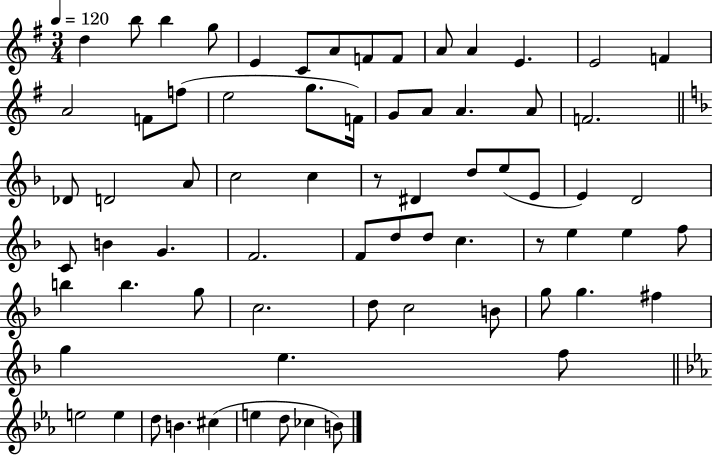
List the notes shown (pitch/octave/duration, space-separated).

D5/q B5/e B5/q G5/e E4/q C4/e A4/e F4/e F4/e A4/e A4/q E4/q. E4/h F4/q A4/h F4/e F5/e E5/h G5/e. F4/s G4/e A4/e A4/q. A4/e F4/h. Db4/e D4/h A4/e C5/h C5/q R/e D#4/q D5/e E5/e E4/e E4/q D4/h C4/e B4/q G4/q. F4/h. F4/e D5/e D5/e C5/q. R/e E5/q E5/q F5/e B5/q B5/q. G5/e C5/h. D5/e C5/h B4/e G5/e G5/q. F#5/q G5/q E5/q. F5/e E5/h E5/q D5/e B4/q. C#5/q E5/q D5/e Cb5/q B4/e